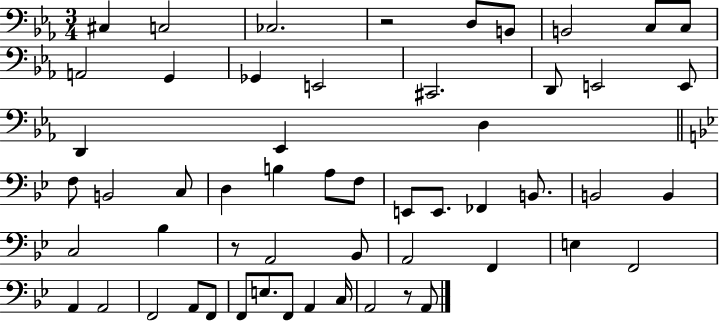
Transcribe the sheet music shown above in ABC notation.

X:1
T:
M:3/4
L:1/8
K:Eb clef=bass
^C,2 =C,4 | _C,6 | z4 D, =B,, | =B,,4 C, C, |
=A,,4 G,,2 | _G,,2 =E,,4 | ^C,,6 | D,, =E,,4 =E,, |
D,,2 E,,2 D,2 ||
K:Gm clef=bass
F, =B,,4 C, | D,2 =B,2 A, F, | =E,, =E,,3/2 _F,,2 =B,,3/2 | =B,,4 =B,,2 |
C,4 B,2 | z A,,4 B,, | A,,4 F,,2 | =E,2 F,,4 |
A,,2 A,,4 | F,,4 A,, F,, | F,, =E,3/2 F,, A,,2 C,/2 | A,,4 z A,, |]